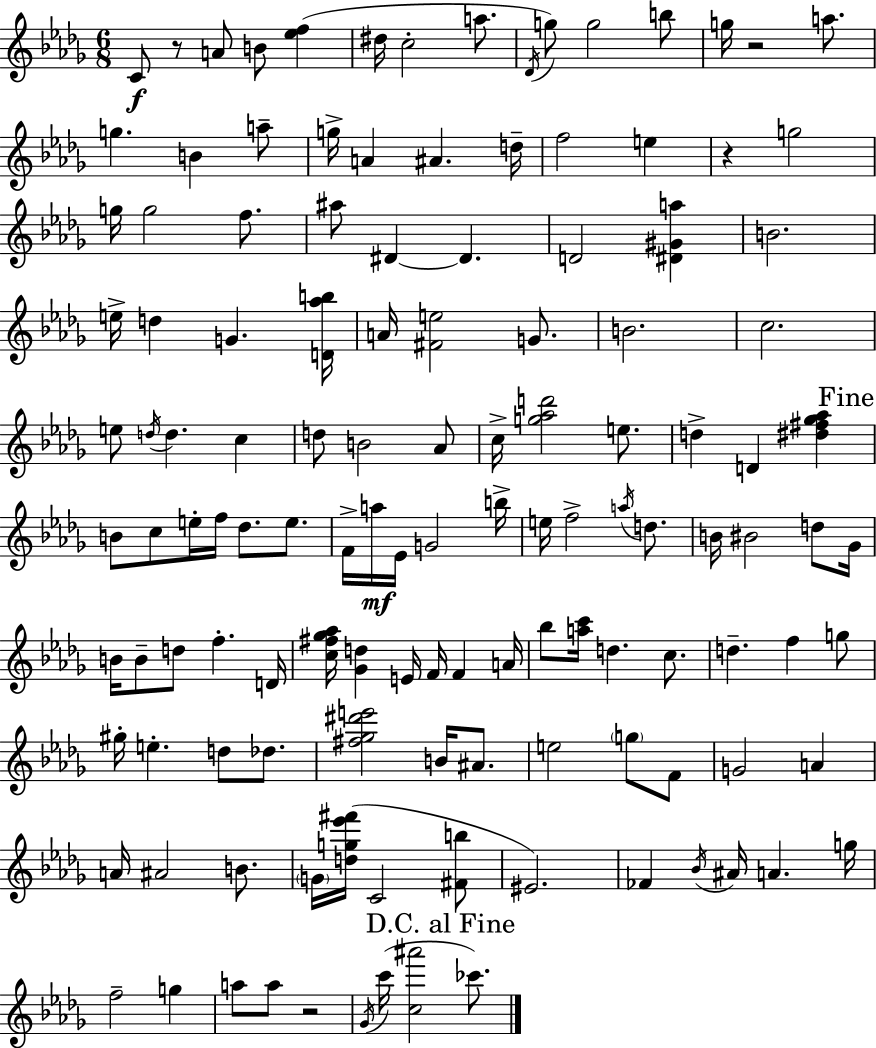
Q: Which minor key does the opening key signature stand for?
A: Bb minor